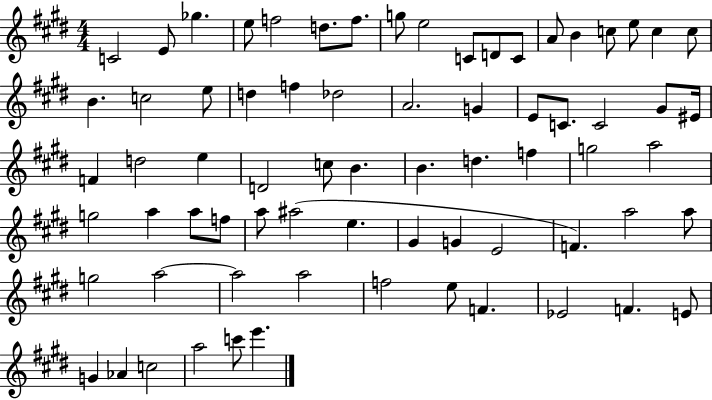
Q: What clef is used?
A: treble